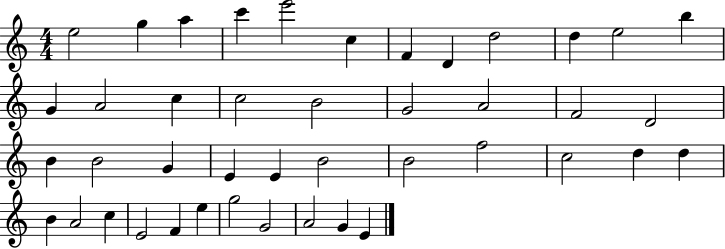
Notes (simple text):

E5/h G5/q A5/q C6/q E6/h C5/q F4/q D4/q D5/h D5/q E5/h B5/q G4/q A4/h C5/q C5/h B4/h G4/h A4/h F4/h D4/h B4/q B4/h G4/q E4/q E4/q B4/h B4/h F5/h C5/h D5/q D5/q B4/q A4/h C5/q E4/h F4/q E5/q G5/h G4/h A4/h G4/q E4/q